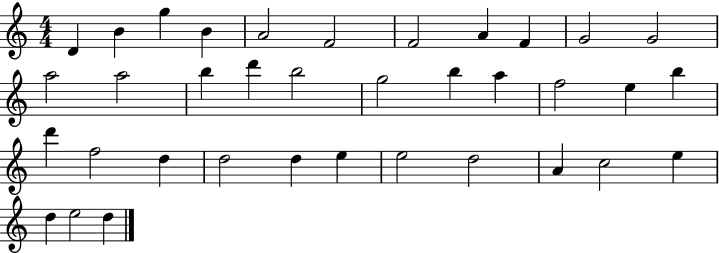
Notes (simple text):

D4/q B4/q G5/q B4/q A4/h F4/h F4/h A4/q F4/q G4/h G4/h A5/h A5/h B5/q D6/q B5/h G5/h B5/q A5/q F5/h E5/q B5/q D6/q F5/h D5/q D5/h D5/q E5/q E5/h D5/h A4/q C5/h E5/q D5/q E5/h D5/q